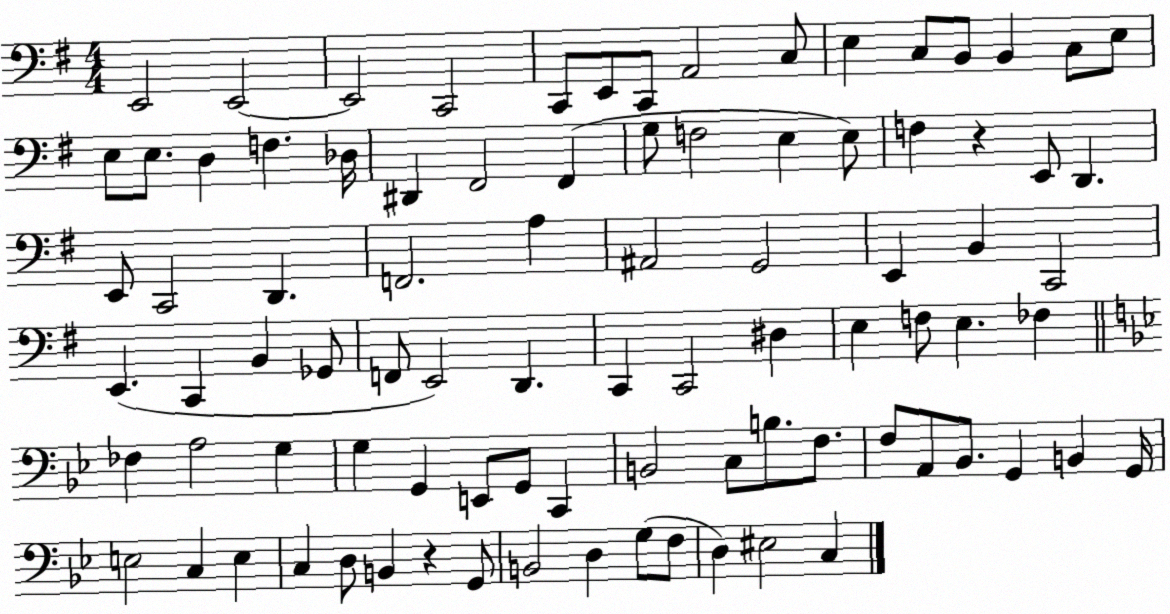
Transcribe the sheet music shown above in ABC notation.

X:1
T:
M:4/4
L:1/8
K:G clef=bass
E,,4 E,,4- | E,,4 C,,4 | C,, E,, C,, A,,4 C, | E,2 C, B,, B,,2 C, E, |
E, E,3/2 D,2 =F,3 _D,/2 | ^D,,2 F,,4 (F,,2 | G, =F,4 E,2 E,) | =F,2 z2 E,, D,,3 |
E,, C,,4 D,,3 | =F,,6 A,2 | ^A,,4 G,,4 | E,,2 B,,2 C,,4 |
(E,,3 C,,2 B,,2 _G,, | =F,, E,,4) D,,3 | C,,2 C,,4 ^D,2 | E,2 =F, E,3 _F,2 ||
K:Gm clef=bass
_F,2 A,4 G,2 | G,2 G,,2 =E,, G,, C,,2 | =B,,4 C, =B,3/2 F,3/2 | F, A,, B,,3/2 G,,2 =B,,2 G,,/2 |
=E,4 C,2 =E,2 | C,2 D, =B,,2 z2 G,, | =B,,4 D,2 (G, F, | D,2) ^E,4 C,2 |]